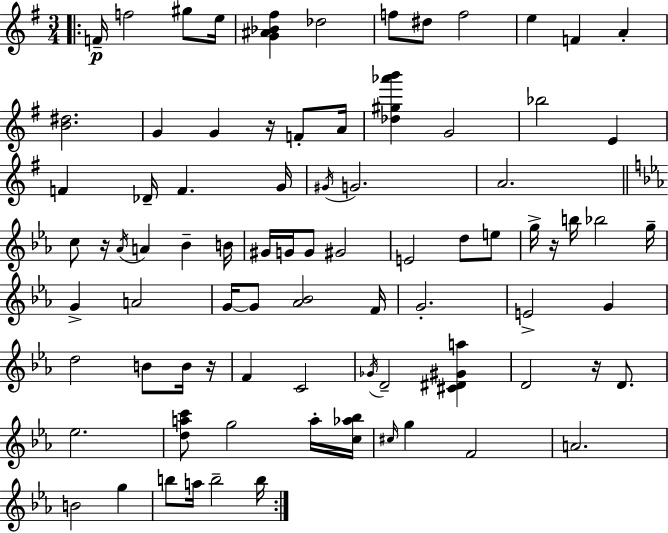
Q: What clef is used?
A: treble